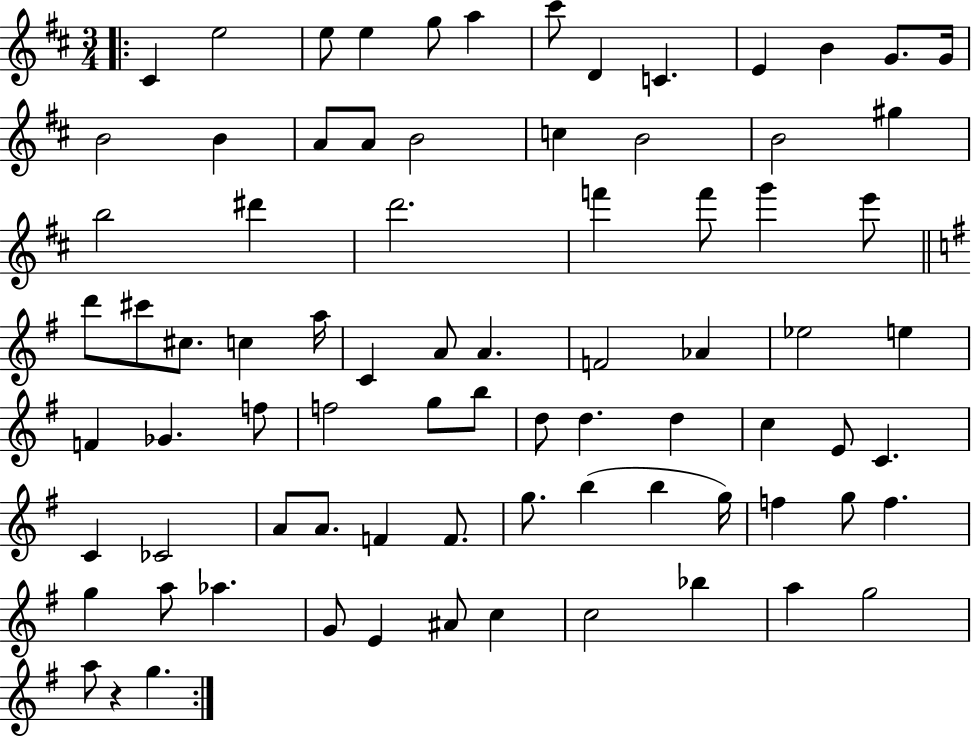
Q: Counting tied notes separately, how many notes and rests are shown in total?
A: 80